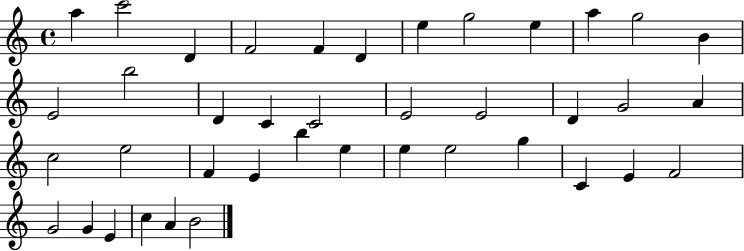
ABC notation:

X:1
T:
M:C
L:1/8
K:C
a2 c'4 D2 | F4 F2 D2 | e2 g4 e2 | a2 g4 B2 |
E4 b4 | D2 C2 C4 | E4 E4 | D2 G4 A2 |
c4 e4 | F2 E2 b2 e2 | e2 e4 g2 | C2 E2 F4 |
G4 G2 E2 | c2 A2 B4 |]